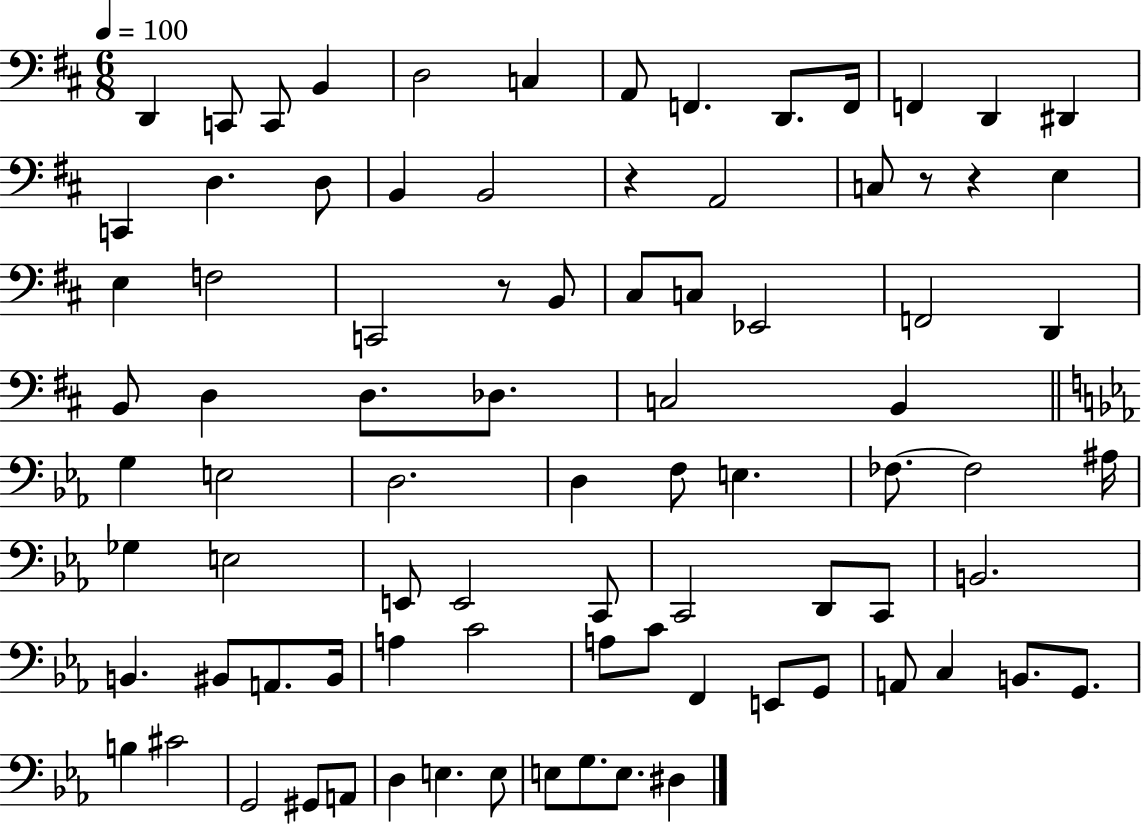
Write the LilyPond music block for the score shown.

{
  \clef bass
  \numericTimeSignature
  \time 6/8
  \key d \major
  \tempo 4 = 100
  d,4 c,8 c,8 b,4 | d2 c4 | a,8 f,4. d,8. f,16 | f,4 d,4 dis,4 | \break c,4 d4. d8 | b,4 b,2 | r4 a,2 | c8 r8 r4 e4 | \break e4 f2 | c,2 r8 b,8 | cis8 c8 ees,2 | f,2 d,4 | \break b,8 d4 d8. des8. | c2 b,4 | \bar "||" \break \key ees \major g4 e2 | d2. | d4 f8 e4. | fes8.~ fes2 ais16 | \break ges4 e2 | e,8 e,2 c,8 | c,2 d,8 c,8 | b,2. | \break b,4. bis,8 a,8. bis,16 | a4 c'2 | a8 c'8 f,4 e,8 g,8 | a,8 c4 b,8. g,8. | \break b4 cis'2 | g,2 gis,8 a,8 | d4 e4. e8 | e8 g8. e8. dis4 | \break \bar "|."
}